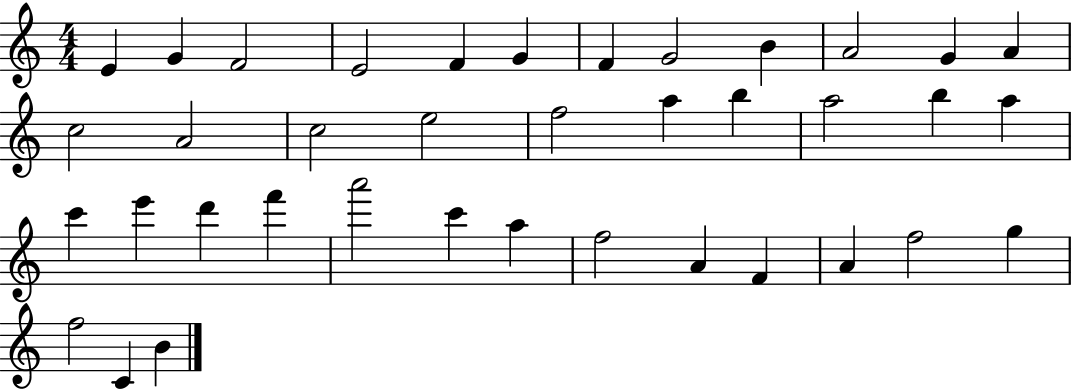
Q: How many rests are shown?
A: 0